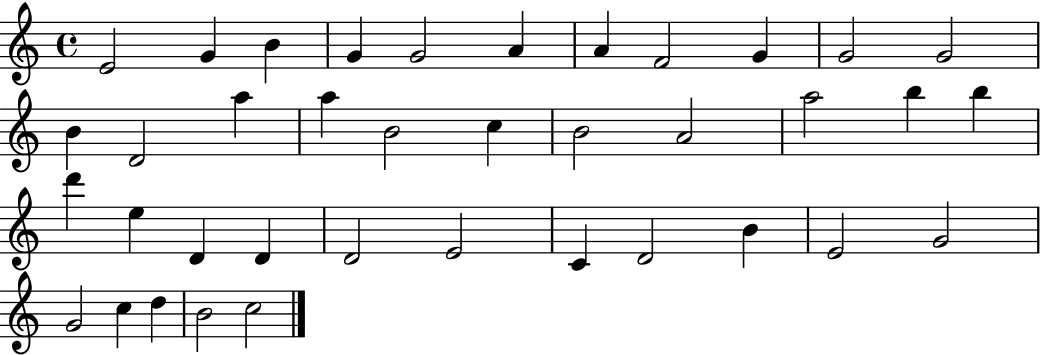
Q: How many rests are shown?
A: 0